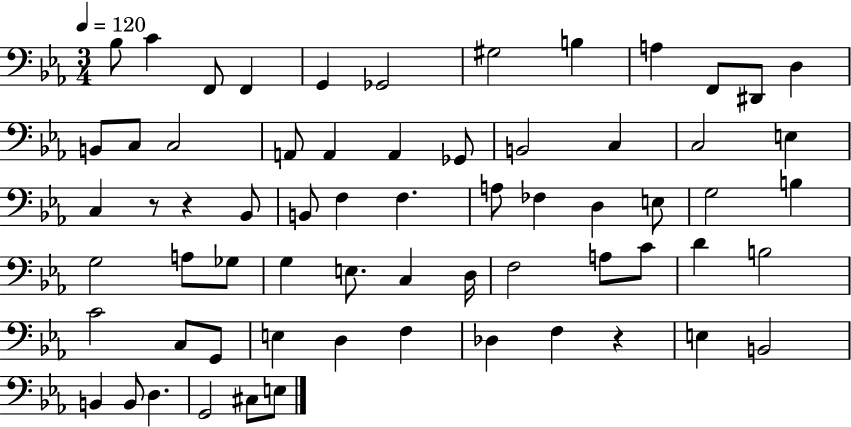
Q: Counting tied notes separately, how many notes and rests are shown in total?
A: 65